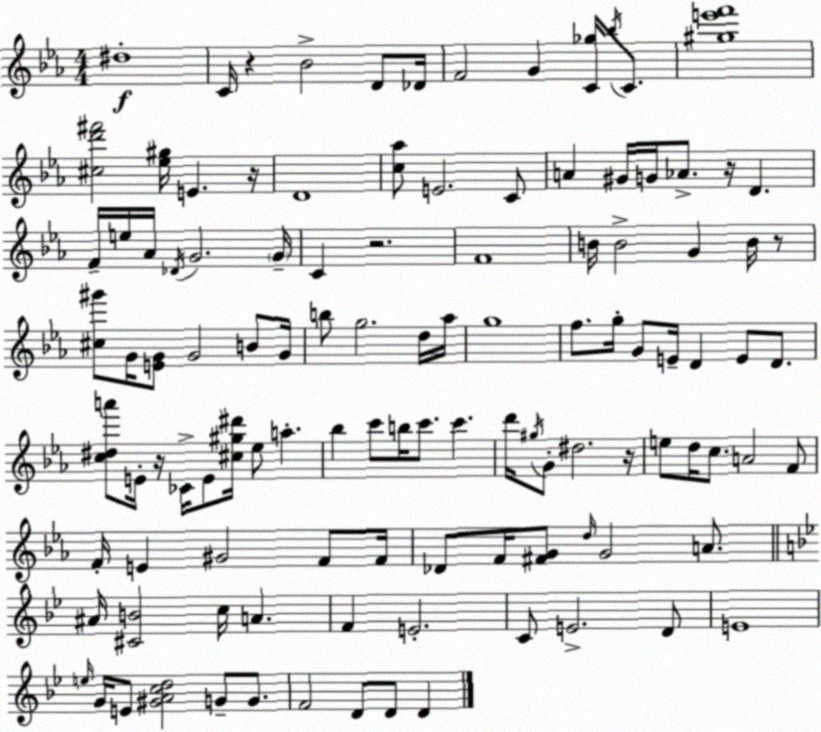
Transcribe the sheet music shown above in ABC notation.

X:1
T:
M:4/4
L:1/8
K:Cm
!f!.^d8 | C/2 z2 !accent!B4 D _D/2 | F4 G2 [C_g]/2 {/b/2} C3/2 | [^g=e'f']8 |
[^cd'^f']4 [e^g]/2 =E3 z/2 | D8 | [ca] =E6 C | =A2 ^G/2 =G/2 !accent!_A3/2 z/2 D3 |
!tenuto!F/2 =e/2 A/2 {/_D/2} G6 !tenuto!G/2 | C2 z6 | F8 | =B/2 !accent!=B4 G2 =B/2 z |
[^c^g'] =G/2 [=E=G] =G4 =B =G/2 | =b g6 d/2 a/2 | g8 | f3/2 .g/2 G !tenuto!=E/2 D2 =E D3/2 |
[c^d=a'] .=E/2 z/2 !accent!_C/2 =E [^c^g^d']/2 _e .=a3 | b2 c' =b/2 c'3/2 c'3 | d'/2 {/^g/2} .=G ^d6 z/2 | =e d/2 c3/2 =A4 F |
.F/2 =E2 ^G4 F F/2 | _D F/2 [^FG] {=d/2} G4 =A3/2 ||
K:Bb
^A/2 [^C=B]4 =c/2 =A3 | F2 .=E6 | C !accent!=E6 D | =E8 |
{=e/2} G/2 =E [^GAcd]4 !tenuto!=G =G3/2 | F4 D D D2 |]